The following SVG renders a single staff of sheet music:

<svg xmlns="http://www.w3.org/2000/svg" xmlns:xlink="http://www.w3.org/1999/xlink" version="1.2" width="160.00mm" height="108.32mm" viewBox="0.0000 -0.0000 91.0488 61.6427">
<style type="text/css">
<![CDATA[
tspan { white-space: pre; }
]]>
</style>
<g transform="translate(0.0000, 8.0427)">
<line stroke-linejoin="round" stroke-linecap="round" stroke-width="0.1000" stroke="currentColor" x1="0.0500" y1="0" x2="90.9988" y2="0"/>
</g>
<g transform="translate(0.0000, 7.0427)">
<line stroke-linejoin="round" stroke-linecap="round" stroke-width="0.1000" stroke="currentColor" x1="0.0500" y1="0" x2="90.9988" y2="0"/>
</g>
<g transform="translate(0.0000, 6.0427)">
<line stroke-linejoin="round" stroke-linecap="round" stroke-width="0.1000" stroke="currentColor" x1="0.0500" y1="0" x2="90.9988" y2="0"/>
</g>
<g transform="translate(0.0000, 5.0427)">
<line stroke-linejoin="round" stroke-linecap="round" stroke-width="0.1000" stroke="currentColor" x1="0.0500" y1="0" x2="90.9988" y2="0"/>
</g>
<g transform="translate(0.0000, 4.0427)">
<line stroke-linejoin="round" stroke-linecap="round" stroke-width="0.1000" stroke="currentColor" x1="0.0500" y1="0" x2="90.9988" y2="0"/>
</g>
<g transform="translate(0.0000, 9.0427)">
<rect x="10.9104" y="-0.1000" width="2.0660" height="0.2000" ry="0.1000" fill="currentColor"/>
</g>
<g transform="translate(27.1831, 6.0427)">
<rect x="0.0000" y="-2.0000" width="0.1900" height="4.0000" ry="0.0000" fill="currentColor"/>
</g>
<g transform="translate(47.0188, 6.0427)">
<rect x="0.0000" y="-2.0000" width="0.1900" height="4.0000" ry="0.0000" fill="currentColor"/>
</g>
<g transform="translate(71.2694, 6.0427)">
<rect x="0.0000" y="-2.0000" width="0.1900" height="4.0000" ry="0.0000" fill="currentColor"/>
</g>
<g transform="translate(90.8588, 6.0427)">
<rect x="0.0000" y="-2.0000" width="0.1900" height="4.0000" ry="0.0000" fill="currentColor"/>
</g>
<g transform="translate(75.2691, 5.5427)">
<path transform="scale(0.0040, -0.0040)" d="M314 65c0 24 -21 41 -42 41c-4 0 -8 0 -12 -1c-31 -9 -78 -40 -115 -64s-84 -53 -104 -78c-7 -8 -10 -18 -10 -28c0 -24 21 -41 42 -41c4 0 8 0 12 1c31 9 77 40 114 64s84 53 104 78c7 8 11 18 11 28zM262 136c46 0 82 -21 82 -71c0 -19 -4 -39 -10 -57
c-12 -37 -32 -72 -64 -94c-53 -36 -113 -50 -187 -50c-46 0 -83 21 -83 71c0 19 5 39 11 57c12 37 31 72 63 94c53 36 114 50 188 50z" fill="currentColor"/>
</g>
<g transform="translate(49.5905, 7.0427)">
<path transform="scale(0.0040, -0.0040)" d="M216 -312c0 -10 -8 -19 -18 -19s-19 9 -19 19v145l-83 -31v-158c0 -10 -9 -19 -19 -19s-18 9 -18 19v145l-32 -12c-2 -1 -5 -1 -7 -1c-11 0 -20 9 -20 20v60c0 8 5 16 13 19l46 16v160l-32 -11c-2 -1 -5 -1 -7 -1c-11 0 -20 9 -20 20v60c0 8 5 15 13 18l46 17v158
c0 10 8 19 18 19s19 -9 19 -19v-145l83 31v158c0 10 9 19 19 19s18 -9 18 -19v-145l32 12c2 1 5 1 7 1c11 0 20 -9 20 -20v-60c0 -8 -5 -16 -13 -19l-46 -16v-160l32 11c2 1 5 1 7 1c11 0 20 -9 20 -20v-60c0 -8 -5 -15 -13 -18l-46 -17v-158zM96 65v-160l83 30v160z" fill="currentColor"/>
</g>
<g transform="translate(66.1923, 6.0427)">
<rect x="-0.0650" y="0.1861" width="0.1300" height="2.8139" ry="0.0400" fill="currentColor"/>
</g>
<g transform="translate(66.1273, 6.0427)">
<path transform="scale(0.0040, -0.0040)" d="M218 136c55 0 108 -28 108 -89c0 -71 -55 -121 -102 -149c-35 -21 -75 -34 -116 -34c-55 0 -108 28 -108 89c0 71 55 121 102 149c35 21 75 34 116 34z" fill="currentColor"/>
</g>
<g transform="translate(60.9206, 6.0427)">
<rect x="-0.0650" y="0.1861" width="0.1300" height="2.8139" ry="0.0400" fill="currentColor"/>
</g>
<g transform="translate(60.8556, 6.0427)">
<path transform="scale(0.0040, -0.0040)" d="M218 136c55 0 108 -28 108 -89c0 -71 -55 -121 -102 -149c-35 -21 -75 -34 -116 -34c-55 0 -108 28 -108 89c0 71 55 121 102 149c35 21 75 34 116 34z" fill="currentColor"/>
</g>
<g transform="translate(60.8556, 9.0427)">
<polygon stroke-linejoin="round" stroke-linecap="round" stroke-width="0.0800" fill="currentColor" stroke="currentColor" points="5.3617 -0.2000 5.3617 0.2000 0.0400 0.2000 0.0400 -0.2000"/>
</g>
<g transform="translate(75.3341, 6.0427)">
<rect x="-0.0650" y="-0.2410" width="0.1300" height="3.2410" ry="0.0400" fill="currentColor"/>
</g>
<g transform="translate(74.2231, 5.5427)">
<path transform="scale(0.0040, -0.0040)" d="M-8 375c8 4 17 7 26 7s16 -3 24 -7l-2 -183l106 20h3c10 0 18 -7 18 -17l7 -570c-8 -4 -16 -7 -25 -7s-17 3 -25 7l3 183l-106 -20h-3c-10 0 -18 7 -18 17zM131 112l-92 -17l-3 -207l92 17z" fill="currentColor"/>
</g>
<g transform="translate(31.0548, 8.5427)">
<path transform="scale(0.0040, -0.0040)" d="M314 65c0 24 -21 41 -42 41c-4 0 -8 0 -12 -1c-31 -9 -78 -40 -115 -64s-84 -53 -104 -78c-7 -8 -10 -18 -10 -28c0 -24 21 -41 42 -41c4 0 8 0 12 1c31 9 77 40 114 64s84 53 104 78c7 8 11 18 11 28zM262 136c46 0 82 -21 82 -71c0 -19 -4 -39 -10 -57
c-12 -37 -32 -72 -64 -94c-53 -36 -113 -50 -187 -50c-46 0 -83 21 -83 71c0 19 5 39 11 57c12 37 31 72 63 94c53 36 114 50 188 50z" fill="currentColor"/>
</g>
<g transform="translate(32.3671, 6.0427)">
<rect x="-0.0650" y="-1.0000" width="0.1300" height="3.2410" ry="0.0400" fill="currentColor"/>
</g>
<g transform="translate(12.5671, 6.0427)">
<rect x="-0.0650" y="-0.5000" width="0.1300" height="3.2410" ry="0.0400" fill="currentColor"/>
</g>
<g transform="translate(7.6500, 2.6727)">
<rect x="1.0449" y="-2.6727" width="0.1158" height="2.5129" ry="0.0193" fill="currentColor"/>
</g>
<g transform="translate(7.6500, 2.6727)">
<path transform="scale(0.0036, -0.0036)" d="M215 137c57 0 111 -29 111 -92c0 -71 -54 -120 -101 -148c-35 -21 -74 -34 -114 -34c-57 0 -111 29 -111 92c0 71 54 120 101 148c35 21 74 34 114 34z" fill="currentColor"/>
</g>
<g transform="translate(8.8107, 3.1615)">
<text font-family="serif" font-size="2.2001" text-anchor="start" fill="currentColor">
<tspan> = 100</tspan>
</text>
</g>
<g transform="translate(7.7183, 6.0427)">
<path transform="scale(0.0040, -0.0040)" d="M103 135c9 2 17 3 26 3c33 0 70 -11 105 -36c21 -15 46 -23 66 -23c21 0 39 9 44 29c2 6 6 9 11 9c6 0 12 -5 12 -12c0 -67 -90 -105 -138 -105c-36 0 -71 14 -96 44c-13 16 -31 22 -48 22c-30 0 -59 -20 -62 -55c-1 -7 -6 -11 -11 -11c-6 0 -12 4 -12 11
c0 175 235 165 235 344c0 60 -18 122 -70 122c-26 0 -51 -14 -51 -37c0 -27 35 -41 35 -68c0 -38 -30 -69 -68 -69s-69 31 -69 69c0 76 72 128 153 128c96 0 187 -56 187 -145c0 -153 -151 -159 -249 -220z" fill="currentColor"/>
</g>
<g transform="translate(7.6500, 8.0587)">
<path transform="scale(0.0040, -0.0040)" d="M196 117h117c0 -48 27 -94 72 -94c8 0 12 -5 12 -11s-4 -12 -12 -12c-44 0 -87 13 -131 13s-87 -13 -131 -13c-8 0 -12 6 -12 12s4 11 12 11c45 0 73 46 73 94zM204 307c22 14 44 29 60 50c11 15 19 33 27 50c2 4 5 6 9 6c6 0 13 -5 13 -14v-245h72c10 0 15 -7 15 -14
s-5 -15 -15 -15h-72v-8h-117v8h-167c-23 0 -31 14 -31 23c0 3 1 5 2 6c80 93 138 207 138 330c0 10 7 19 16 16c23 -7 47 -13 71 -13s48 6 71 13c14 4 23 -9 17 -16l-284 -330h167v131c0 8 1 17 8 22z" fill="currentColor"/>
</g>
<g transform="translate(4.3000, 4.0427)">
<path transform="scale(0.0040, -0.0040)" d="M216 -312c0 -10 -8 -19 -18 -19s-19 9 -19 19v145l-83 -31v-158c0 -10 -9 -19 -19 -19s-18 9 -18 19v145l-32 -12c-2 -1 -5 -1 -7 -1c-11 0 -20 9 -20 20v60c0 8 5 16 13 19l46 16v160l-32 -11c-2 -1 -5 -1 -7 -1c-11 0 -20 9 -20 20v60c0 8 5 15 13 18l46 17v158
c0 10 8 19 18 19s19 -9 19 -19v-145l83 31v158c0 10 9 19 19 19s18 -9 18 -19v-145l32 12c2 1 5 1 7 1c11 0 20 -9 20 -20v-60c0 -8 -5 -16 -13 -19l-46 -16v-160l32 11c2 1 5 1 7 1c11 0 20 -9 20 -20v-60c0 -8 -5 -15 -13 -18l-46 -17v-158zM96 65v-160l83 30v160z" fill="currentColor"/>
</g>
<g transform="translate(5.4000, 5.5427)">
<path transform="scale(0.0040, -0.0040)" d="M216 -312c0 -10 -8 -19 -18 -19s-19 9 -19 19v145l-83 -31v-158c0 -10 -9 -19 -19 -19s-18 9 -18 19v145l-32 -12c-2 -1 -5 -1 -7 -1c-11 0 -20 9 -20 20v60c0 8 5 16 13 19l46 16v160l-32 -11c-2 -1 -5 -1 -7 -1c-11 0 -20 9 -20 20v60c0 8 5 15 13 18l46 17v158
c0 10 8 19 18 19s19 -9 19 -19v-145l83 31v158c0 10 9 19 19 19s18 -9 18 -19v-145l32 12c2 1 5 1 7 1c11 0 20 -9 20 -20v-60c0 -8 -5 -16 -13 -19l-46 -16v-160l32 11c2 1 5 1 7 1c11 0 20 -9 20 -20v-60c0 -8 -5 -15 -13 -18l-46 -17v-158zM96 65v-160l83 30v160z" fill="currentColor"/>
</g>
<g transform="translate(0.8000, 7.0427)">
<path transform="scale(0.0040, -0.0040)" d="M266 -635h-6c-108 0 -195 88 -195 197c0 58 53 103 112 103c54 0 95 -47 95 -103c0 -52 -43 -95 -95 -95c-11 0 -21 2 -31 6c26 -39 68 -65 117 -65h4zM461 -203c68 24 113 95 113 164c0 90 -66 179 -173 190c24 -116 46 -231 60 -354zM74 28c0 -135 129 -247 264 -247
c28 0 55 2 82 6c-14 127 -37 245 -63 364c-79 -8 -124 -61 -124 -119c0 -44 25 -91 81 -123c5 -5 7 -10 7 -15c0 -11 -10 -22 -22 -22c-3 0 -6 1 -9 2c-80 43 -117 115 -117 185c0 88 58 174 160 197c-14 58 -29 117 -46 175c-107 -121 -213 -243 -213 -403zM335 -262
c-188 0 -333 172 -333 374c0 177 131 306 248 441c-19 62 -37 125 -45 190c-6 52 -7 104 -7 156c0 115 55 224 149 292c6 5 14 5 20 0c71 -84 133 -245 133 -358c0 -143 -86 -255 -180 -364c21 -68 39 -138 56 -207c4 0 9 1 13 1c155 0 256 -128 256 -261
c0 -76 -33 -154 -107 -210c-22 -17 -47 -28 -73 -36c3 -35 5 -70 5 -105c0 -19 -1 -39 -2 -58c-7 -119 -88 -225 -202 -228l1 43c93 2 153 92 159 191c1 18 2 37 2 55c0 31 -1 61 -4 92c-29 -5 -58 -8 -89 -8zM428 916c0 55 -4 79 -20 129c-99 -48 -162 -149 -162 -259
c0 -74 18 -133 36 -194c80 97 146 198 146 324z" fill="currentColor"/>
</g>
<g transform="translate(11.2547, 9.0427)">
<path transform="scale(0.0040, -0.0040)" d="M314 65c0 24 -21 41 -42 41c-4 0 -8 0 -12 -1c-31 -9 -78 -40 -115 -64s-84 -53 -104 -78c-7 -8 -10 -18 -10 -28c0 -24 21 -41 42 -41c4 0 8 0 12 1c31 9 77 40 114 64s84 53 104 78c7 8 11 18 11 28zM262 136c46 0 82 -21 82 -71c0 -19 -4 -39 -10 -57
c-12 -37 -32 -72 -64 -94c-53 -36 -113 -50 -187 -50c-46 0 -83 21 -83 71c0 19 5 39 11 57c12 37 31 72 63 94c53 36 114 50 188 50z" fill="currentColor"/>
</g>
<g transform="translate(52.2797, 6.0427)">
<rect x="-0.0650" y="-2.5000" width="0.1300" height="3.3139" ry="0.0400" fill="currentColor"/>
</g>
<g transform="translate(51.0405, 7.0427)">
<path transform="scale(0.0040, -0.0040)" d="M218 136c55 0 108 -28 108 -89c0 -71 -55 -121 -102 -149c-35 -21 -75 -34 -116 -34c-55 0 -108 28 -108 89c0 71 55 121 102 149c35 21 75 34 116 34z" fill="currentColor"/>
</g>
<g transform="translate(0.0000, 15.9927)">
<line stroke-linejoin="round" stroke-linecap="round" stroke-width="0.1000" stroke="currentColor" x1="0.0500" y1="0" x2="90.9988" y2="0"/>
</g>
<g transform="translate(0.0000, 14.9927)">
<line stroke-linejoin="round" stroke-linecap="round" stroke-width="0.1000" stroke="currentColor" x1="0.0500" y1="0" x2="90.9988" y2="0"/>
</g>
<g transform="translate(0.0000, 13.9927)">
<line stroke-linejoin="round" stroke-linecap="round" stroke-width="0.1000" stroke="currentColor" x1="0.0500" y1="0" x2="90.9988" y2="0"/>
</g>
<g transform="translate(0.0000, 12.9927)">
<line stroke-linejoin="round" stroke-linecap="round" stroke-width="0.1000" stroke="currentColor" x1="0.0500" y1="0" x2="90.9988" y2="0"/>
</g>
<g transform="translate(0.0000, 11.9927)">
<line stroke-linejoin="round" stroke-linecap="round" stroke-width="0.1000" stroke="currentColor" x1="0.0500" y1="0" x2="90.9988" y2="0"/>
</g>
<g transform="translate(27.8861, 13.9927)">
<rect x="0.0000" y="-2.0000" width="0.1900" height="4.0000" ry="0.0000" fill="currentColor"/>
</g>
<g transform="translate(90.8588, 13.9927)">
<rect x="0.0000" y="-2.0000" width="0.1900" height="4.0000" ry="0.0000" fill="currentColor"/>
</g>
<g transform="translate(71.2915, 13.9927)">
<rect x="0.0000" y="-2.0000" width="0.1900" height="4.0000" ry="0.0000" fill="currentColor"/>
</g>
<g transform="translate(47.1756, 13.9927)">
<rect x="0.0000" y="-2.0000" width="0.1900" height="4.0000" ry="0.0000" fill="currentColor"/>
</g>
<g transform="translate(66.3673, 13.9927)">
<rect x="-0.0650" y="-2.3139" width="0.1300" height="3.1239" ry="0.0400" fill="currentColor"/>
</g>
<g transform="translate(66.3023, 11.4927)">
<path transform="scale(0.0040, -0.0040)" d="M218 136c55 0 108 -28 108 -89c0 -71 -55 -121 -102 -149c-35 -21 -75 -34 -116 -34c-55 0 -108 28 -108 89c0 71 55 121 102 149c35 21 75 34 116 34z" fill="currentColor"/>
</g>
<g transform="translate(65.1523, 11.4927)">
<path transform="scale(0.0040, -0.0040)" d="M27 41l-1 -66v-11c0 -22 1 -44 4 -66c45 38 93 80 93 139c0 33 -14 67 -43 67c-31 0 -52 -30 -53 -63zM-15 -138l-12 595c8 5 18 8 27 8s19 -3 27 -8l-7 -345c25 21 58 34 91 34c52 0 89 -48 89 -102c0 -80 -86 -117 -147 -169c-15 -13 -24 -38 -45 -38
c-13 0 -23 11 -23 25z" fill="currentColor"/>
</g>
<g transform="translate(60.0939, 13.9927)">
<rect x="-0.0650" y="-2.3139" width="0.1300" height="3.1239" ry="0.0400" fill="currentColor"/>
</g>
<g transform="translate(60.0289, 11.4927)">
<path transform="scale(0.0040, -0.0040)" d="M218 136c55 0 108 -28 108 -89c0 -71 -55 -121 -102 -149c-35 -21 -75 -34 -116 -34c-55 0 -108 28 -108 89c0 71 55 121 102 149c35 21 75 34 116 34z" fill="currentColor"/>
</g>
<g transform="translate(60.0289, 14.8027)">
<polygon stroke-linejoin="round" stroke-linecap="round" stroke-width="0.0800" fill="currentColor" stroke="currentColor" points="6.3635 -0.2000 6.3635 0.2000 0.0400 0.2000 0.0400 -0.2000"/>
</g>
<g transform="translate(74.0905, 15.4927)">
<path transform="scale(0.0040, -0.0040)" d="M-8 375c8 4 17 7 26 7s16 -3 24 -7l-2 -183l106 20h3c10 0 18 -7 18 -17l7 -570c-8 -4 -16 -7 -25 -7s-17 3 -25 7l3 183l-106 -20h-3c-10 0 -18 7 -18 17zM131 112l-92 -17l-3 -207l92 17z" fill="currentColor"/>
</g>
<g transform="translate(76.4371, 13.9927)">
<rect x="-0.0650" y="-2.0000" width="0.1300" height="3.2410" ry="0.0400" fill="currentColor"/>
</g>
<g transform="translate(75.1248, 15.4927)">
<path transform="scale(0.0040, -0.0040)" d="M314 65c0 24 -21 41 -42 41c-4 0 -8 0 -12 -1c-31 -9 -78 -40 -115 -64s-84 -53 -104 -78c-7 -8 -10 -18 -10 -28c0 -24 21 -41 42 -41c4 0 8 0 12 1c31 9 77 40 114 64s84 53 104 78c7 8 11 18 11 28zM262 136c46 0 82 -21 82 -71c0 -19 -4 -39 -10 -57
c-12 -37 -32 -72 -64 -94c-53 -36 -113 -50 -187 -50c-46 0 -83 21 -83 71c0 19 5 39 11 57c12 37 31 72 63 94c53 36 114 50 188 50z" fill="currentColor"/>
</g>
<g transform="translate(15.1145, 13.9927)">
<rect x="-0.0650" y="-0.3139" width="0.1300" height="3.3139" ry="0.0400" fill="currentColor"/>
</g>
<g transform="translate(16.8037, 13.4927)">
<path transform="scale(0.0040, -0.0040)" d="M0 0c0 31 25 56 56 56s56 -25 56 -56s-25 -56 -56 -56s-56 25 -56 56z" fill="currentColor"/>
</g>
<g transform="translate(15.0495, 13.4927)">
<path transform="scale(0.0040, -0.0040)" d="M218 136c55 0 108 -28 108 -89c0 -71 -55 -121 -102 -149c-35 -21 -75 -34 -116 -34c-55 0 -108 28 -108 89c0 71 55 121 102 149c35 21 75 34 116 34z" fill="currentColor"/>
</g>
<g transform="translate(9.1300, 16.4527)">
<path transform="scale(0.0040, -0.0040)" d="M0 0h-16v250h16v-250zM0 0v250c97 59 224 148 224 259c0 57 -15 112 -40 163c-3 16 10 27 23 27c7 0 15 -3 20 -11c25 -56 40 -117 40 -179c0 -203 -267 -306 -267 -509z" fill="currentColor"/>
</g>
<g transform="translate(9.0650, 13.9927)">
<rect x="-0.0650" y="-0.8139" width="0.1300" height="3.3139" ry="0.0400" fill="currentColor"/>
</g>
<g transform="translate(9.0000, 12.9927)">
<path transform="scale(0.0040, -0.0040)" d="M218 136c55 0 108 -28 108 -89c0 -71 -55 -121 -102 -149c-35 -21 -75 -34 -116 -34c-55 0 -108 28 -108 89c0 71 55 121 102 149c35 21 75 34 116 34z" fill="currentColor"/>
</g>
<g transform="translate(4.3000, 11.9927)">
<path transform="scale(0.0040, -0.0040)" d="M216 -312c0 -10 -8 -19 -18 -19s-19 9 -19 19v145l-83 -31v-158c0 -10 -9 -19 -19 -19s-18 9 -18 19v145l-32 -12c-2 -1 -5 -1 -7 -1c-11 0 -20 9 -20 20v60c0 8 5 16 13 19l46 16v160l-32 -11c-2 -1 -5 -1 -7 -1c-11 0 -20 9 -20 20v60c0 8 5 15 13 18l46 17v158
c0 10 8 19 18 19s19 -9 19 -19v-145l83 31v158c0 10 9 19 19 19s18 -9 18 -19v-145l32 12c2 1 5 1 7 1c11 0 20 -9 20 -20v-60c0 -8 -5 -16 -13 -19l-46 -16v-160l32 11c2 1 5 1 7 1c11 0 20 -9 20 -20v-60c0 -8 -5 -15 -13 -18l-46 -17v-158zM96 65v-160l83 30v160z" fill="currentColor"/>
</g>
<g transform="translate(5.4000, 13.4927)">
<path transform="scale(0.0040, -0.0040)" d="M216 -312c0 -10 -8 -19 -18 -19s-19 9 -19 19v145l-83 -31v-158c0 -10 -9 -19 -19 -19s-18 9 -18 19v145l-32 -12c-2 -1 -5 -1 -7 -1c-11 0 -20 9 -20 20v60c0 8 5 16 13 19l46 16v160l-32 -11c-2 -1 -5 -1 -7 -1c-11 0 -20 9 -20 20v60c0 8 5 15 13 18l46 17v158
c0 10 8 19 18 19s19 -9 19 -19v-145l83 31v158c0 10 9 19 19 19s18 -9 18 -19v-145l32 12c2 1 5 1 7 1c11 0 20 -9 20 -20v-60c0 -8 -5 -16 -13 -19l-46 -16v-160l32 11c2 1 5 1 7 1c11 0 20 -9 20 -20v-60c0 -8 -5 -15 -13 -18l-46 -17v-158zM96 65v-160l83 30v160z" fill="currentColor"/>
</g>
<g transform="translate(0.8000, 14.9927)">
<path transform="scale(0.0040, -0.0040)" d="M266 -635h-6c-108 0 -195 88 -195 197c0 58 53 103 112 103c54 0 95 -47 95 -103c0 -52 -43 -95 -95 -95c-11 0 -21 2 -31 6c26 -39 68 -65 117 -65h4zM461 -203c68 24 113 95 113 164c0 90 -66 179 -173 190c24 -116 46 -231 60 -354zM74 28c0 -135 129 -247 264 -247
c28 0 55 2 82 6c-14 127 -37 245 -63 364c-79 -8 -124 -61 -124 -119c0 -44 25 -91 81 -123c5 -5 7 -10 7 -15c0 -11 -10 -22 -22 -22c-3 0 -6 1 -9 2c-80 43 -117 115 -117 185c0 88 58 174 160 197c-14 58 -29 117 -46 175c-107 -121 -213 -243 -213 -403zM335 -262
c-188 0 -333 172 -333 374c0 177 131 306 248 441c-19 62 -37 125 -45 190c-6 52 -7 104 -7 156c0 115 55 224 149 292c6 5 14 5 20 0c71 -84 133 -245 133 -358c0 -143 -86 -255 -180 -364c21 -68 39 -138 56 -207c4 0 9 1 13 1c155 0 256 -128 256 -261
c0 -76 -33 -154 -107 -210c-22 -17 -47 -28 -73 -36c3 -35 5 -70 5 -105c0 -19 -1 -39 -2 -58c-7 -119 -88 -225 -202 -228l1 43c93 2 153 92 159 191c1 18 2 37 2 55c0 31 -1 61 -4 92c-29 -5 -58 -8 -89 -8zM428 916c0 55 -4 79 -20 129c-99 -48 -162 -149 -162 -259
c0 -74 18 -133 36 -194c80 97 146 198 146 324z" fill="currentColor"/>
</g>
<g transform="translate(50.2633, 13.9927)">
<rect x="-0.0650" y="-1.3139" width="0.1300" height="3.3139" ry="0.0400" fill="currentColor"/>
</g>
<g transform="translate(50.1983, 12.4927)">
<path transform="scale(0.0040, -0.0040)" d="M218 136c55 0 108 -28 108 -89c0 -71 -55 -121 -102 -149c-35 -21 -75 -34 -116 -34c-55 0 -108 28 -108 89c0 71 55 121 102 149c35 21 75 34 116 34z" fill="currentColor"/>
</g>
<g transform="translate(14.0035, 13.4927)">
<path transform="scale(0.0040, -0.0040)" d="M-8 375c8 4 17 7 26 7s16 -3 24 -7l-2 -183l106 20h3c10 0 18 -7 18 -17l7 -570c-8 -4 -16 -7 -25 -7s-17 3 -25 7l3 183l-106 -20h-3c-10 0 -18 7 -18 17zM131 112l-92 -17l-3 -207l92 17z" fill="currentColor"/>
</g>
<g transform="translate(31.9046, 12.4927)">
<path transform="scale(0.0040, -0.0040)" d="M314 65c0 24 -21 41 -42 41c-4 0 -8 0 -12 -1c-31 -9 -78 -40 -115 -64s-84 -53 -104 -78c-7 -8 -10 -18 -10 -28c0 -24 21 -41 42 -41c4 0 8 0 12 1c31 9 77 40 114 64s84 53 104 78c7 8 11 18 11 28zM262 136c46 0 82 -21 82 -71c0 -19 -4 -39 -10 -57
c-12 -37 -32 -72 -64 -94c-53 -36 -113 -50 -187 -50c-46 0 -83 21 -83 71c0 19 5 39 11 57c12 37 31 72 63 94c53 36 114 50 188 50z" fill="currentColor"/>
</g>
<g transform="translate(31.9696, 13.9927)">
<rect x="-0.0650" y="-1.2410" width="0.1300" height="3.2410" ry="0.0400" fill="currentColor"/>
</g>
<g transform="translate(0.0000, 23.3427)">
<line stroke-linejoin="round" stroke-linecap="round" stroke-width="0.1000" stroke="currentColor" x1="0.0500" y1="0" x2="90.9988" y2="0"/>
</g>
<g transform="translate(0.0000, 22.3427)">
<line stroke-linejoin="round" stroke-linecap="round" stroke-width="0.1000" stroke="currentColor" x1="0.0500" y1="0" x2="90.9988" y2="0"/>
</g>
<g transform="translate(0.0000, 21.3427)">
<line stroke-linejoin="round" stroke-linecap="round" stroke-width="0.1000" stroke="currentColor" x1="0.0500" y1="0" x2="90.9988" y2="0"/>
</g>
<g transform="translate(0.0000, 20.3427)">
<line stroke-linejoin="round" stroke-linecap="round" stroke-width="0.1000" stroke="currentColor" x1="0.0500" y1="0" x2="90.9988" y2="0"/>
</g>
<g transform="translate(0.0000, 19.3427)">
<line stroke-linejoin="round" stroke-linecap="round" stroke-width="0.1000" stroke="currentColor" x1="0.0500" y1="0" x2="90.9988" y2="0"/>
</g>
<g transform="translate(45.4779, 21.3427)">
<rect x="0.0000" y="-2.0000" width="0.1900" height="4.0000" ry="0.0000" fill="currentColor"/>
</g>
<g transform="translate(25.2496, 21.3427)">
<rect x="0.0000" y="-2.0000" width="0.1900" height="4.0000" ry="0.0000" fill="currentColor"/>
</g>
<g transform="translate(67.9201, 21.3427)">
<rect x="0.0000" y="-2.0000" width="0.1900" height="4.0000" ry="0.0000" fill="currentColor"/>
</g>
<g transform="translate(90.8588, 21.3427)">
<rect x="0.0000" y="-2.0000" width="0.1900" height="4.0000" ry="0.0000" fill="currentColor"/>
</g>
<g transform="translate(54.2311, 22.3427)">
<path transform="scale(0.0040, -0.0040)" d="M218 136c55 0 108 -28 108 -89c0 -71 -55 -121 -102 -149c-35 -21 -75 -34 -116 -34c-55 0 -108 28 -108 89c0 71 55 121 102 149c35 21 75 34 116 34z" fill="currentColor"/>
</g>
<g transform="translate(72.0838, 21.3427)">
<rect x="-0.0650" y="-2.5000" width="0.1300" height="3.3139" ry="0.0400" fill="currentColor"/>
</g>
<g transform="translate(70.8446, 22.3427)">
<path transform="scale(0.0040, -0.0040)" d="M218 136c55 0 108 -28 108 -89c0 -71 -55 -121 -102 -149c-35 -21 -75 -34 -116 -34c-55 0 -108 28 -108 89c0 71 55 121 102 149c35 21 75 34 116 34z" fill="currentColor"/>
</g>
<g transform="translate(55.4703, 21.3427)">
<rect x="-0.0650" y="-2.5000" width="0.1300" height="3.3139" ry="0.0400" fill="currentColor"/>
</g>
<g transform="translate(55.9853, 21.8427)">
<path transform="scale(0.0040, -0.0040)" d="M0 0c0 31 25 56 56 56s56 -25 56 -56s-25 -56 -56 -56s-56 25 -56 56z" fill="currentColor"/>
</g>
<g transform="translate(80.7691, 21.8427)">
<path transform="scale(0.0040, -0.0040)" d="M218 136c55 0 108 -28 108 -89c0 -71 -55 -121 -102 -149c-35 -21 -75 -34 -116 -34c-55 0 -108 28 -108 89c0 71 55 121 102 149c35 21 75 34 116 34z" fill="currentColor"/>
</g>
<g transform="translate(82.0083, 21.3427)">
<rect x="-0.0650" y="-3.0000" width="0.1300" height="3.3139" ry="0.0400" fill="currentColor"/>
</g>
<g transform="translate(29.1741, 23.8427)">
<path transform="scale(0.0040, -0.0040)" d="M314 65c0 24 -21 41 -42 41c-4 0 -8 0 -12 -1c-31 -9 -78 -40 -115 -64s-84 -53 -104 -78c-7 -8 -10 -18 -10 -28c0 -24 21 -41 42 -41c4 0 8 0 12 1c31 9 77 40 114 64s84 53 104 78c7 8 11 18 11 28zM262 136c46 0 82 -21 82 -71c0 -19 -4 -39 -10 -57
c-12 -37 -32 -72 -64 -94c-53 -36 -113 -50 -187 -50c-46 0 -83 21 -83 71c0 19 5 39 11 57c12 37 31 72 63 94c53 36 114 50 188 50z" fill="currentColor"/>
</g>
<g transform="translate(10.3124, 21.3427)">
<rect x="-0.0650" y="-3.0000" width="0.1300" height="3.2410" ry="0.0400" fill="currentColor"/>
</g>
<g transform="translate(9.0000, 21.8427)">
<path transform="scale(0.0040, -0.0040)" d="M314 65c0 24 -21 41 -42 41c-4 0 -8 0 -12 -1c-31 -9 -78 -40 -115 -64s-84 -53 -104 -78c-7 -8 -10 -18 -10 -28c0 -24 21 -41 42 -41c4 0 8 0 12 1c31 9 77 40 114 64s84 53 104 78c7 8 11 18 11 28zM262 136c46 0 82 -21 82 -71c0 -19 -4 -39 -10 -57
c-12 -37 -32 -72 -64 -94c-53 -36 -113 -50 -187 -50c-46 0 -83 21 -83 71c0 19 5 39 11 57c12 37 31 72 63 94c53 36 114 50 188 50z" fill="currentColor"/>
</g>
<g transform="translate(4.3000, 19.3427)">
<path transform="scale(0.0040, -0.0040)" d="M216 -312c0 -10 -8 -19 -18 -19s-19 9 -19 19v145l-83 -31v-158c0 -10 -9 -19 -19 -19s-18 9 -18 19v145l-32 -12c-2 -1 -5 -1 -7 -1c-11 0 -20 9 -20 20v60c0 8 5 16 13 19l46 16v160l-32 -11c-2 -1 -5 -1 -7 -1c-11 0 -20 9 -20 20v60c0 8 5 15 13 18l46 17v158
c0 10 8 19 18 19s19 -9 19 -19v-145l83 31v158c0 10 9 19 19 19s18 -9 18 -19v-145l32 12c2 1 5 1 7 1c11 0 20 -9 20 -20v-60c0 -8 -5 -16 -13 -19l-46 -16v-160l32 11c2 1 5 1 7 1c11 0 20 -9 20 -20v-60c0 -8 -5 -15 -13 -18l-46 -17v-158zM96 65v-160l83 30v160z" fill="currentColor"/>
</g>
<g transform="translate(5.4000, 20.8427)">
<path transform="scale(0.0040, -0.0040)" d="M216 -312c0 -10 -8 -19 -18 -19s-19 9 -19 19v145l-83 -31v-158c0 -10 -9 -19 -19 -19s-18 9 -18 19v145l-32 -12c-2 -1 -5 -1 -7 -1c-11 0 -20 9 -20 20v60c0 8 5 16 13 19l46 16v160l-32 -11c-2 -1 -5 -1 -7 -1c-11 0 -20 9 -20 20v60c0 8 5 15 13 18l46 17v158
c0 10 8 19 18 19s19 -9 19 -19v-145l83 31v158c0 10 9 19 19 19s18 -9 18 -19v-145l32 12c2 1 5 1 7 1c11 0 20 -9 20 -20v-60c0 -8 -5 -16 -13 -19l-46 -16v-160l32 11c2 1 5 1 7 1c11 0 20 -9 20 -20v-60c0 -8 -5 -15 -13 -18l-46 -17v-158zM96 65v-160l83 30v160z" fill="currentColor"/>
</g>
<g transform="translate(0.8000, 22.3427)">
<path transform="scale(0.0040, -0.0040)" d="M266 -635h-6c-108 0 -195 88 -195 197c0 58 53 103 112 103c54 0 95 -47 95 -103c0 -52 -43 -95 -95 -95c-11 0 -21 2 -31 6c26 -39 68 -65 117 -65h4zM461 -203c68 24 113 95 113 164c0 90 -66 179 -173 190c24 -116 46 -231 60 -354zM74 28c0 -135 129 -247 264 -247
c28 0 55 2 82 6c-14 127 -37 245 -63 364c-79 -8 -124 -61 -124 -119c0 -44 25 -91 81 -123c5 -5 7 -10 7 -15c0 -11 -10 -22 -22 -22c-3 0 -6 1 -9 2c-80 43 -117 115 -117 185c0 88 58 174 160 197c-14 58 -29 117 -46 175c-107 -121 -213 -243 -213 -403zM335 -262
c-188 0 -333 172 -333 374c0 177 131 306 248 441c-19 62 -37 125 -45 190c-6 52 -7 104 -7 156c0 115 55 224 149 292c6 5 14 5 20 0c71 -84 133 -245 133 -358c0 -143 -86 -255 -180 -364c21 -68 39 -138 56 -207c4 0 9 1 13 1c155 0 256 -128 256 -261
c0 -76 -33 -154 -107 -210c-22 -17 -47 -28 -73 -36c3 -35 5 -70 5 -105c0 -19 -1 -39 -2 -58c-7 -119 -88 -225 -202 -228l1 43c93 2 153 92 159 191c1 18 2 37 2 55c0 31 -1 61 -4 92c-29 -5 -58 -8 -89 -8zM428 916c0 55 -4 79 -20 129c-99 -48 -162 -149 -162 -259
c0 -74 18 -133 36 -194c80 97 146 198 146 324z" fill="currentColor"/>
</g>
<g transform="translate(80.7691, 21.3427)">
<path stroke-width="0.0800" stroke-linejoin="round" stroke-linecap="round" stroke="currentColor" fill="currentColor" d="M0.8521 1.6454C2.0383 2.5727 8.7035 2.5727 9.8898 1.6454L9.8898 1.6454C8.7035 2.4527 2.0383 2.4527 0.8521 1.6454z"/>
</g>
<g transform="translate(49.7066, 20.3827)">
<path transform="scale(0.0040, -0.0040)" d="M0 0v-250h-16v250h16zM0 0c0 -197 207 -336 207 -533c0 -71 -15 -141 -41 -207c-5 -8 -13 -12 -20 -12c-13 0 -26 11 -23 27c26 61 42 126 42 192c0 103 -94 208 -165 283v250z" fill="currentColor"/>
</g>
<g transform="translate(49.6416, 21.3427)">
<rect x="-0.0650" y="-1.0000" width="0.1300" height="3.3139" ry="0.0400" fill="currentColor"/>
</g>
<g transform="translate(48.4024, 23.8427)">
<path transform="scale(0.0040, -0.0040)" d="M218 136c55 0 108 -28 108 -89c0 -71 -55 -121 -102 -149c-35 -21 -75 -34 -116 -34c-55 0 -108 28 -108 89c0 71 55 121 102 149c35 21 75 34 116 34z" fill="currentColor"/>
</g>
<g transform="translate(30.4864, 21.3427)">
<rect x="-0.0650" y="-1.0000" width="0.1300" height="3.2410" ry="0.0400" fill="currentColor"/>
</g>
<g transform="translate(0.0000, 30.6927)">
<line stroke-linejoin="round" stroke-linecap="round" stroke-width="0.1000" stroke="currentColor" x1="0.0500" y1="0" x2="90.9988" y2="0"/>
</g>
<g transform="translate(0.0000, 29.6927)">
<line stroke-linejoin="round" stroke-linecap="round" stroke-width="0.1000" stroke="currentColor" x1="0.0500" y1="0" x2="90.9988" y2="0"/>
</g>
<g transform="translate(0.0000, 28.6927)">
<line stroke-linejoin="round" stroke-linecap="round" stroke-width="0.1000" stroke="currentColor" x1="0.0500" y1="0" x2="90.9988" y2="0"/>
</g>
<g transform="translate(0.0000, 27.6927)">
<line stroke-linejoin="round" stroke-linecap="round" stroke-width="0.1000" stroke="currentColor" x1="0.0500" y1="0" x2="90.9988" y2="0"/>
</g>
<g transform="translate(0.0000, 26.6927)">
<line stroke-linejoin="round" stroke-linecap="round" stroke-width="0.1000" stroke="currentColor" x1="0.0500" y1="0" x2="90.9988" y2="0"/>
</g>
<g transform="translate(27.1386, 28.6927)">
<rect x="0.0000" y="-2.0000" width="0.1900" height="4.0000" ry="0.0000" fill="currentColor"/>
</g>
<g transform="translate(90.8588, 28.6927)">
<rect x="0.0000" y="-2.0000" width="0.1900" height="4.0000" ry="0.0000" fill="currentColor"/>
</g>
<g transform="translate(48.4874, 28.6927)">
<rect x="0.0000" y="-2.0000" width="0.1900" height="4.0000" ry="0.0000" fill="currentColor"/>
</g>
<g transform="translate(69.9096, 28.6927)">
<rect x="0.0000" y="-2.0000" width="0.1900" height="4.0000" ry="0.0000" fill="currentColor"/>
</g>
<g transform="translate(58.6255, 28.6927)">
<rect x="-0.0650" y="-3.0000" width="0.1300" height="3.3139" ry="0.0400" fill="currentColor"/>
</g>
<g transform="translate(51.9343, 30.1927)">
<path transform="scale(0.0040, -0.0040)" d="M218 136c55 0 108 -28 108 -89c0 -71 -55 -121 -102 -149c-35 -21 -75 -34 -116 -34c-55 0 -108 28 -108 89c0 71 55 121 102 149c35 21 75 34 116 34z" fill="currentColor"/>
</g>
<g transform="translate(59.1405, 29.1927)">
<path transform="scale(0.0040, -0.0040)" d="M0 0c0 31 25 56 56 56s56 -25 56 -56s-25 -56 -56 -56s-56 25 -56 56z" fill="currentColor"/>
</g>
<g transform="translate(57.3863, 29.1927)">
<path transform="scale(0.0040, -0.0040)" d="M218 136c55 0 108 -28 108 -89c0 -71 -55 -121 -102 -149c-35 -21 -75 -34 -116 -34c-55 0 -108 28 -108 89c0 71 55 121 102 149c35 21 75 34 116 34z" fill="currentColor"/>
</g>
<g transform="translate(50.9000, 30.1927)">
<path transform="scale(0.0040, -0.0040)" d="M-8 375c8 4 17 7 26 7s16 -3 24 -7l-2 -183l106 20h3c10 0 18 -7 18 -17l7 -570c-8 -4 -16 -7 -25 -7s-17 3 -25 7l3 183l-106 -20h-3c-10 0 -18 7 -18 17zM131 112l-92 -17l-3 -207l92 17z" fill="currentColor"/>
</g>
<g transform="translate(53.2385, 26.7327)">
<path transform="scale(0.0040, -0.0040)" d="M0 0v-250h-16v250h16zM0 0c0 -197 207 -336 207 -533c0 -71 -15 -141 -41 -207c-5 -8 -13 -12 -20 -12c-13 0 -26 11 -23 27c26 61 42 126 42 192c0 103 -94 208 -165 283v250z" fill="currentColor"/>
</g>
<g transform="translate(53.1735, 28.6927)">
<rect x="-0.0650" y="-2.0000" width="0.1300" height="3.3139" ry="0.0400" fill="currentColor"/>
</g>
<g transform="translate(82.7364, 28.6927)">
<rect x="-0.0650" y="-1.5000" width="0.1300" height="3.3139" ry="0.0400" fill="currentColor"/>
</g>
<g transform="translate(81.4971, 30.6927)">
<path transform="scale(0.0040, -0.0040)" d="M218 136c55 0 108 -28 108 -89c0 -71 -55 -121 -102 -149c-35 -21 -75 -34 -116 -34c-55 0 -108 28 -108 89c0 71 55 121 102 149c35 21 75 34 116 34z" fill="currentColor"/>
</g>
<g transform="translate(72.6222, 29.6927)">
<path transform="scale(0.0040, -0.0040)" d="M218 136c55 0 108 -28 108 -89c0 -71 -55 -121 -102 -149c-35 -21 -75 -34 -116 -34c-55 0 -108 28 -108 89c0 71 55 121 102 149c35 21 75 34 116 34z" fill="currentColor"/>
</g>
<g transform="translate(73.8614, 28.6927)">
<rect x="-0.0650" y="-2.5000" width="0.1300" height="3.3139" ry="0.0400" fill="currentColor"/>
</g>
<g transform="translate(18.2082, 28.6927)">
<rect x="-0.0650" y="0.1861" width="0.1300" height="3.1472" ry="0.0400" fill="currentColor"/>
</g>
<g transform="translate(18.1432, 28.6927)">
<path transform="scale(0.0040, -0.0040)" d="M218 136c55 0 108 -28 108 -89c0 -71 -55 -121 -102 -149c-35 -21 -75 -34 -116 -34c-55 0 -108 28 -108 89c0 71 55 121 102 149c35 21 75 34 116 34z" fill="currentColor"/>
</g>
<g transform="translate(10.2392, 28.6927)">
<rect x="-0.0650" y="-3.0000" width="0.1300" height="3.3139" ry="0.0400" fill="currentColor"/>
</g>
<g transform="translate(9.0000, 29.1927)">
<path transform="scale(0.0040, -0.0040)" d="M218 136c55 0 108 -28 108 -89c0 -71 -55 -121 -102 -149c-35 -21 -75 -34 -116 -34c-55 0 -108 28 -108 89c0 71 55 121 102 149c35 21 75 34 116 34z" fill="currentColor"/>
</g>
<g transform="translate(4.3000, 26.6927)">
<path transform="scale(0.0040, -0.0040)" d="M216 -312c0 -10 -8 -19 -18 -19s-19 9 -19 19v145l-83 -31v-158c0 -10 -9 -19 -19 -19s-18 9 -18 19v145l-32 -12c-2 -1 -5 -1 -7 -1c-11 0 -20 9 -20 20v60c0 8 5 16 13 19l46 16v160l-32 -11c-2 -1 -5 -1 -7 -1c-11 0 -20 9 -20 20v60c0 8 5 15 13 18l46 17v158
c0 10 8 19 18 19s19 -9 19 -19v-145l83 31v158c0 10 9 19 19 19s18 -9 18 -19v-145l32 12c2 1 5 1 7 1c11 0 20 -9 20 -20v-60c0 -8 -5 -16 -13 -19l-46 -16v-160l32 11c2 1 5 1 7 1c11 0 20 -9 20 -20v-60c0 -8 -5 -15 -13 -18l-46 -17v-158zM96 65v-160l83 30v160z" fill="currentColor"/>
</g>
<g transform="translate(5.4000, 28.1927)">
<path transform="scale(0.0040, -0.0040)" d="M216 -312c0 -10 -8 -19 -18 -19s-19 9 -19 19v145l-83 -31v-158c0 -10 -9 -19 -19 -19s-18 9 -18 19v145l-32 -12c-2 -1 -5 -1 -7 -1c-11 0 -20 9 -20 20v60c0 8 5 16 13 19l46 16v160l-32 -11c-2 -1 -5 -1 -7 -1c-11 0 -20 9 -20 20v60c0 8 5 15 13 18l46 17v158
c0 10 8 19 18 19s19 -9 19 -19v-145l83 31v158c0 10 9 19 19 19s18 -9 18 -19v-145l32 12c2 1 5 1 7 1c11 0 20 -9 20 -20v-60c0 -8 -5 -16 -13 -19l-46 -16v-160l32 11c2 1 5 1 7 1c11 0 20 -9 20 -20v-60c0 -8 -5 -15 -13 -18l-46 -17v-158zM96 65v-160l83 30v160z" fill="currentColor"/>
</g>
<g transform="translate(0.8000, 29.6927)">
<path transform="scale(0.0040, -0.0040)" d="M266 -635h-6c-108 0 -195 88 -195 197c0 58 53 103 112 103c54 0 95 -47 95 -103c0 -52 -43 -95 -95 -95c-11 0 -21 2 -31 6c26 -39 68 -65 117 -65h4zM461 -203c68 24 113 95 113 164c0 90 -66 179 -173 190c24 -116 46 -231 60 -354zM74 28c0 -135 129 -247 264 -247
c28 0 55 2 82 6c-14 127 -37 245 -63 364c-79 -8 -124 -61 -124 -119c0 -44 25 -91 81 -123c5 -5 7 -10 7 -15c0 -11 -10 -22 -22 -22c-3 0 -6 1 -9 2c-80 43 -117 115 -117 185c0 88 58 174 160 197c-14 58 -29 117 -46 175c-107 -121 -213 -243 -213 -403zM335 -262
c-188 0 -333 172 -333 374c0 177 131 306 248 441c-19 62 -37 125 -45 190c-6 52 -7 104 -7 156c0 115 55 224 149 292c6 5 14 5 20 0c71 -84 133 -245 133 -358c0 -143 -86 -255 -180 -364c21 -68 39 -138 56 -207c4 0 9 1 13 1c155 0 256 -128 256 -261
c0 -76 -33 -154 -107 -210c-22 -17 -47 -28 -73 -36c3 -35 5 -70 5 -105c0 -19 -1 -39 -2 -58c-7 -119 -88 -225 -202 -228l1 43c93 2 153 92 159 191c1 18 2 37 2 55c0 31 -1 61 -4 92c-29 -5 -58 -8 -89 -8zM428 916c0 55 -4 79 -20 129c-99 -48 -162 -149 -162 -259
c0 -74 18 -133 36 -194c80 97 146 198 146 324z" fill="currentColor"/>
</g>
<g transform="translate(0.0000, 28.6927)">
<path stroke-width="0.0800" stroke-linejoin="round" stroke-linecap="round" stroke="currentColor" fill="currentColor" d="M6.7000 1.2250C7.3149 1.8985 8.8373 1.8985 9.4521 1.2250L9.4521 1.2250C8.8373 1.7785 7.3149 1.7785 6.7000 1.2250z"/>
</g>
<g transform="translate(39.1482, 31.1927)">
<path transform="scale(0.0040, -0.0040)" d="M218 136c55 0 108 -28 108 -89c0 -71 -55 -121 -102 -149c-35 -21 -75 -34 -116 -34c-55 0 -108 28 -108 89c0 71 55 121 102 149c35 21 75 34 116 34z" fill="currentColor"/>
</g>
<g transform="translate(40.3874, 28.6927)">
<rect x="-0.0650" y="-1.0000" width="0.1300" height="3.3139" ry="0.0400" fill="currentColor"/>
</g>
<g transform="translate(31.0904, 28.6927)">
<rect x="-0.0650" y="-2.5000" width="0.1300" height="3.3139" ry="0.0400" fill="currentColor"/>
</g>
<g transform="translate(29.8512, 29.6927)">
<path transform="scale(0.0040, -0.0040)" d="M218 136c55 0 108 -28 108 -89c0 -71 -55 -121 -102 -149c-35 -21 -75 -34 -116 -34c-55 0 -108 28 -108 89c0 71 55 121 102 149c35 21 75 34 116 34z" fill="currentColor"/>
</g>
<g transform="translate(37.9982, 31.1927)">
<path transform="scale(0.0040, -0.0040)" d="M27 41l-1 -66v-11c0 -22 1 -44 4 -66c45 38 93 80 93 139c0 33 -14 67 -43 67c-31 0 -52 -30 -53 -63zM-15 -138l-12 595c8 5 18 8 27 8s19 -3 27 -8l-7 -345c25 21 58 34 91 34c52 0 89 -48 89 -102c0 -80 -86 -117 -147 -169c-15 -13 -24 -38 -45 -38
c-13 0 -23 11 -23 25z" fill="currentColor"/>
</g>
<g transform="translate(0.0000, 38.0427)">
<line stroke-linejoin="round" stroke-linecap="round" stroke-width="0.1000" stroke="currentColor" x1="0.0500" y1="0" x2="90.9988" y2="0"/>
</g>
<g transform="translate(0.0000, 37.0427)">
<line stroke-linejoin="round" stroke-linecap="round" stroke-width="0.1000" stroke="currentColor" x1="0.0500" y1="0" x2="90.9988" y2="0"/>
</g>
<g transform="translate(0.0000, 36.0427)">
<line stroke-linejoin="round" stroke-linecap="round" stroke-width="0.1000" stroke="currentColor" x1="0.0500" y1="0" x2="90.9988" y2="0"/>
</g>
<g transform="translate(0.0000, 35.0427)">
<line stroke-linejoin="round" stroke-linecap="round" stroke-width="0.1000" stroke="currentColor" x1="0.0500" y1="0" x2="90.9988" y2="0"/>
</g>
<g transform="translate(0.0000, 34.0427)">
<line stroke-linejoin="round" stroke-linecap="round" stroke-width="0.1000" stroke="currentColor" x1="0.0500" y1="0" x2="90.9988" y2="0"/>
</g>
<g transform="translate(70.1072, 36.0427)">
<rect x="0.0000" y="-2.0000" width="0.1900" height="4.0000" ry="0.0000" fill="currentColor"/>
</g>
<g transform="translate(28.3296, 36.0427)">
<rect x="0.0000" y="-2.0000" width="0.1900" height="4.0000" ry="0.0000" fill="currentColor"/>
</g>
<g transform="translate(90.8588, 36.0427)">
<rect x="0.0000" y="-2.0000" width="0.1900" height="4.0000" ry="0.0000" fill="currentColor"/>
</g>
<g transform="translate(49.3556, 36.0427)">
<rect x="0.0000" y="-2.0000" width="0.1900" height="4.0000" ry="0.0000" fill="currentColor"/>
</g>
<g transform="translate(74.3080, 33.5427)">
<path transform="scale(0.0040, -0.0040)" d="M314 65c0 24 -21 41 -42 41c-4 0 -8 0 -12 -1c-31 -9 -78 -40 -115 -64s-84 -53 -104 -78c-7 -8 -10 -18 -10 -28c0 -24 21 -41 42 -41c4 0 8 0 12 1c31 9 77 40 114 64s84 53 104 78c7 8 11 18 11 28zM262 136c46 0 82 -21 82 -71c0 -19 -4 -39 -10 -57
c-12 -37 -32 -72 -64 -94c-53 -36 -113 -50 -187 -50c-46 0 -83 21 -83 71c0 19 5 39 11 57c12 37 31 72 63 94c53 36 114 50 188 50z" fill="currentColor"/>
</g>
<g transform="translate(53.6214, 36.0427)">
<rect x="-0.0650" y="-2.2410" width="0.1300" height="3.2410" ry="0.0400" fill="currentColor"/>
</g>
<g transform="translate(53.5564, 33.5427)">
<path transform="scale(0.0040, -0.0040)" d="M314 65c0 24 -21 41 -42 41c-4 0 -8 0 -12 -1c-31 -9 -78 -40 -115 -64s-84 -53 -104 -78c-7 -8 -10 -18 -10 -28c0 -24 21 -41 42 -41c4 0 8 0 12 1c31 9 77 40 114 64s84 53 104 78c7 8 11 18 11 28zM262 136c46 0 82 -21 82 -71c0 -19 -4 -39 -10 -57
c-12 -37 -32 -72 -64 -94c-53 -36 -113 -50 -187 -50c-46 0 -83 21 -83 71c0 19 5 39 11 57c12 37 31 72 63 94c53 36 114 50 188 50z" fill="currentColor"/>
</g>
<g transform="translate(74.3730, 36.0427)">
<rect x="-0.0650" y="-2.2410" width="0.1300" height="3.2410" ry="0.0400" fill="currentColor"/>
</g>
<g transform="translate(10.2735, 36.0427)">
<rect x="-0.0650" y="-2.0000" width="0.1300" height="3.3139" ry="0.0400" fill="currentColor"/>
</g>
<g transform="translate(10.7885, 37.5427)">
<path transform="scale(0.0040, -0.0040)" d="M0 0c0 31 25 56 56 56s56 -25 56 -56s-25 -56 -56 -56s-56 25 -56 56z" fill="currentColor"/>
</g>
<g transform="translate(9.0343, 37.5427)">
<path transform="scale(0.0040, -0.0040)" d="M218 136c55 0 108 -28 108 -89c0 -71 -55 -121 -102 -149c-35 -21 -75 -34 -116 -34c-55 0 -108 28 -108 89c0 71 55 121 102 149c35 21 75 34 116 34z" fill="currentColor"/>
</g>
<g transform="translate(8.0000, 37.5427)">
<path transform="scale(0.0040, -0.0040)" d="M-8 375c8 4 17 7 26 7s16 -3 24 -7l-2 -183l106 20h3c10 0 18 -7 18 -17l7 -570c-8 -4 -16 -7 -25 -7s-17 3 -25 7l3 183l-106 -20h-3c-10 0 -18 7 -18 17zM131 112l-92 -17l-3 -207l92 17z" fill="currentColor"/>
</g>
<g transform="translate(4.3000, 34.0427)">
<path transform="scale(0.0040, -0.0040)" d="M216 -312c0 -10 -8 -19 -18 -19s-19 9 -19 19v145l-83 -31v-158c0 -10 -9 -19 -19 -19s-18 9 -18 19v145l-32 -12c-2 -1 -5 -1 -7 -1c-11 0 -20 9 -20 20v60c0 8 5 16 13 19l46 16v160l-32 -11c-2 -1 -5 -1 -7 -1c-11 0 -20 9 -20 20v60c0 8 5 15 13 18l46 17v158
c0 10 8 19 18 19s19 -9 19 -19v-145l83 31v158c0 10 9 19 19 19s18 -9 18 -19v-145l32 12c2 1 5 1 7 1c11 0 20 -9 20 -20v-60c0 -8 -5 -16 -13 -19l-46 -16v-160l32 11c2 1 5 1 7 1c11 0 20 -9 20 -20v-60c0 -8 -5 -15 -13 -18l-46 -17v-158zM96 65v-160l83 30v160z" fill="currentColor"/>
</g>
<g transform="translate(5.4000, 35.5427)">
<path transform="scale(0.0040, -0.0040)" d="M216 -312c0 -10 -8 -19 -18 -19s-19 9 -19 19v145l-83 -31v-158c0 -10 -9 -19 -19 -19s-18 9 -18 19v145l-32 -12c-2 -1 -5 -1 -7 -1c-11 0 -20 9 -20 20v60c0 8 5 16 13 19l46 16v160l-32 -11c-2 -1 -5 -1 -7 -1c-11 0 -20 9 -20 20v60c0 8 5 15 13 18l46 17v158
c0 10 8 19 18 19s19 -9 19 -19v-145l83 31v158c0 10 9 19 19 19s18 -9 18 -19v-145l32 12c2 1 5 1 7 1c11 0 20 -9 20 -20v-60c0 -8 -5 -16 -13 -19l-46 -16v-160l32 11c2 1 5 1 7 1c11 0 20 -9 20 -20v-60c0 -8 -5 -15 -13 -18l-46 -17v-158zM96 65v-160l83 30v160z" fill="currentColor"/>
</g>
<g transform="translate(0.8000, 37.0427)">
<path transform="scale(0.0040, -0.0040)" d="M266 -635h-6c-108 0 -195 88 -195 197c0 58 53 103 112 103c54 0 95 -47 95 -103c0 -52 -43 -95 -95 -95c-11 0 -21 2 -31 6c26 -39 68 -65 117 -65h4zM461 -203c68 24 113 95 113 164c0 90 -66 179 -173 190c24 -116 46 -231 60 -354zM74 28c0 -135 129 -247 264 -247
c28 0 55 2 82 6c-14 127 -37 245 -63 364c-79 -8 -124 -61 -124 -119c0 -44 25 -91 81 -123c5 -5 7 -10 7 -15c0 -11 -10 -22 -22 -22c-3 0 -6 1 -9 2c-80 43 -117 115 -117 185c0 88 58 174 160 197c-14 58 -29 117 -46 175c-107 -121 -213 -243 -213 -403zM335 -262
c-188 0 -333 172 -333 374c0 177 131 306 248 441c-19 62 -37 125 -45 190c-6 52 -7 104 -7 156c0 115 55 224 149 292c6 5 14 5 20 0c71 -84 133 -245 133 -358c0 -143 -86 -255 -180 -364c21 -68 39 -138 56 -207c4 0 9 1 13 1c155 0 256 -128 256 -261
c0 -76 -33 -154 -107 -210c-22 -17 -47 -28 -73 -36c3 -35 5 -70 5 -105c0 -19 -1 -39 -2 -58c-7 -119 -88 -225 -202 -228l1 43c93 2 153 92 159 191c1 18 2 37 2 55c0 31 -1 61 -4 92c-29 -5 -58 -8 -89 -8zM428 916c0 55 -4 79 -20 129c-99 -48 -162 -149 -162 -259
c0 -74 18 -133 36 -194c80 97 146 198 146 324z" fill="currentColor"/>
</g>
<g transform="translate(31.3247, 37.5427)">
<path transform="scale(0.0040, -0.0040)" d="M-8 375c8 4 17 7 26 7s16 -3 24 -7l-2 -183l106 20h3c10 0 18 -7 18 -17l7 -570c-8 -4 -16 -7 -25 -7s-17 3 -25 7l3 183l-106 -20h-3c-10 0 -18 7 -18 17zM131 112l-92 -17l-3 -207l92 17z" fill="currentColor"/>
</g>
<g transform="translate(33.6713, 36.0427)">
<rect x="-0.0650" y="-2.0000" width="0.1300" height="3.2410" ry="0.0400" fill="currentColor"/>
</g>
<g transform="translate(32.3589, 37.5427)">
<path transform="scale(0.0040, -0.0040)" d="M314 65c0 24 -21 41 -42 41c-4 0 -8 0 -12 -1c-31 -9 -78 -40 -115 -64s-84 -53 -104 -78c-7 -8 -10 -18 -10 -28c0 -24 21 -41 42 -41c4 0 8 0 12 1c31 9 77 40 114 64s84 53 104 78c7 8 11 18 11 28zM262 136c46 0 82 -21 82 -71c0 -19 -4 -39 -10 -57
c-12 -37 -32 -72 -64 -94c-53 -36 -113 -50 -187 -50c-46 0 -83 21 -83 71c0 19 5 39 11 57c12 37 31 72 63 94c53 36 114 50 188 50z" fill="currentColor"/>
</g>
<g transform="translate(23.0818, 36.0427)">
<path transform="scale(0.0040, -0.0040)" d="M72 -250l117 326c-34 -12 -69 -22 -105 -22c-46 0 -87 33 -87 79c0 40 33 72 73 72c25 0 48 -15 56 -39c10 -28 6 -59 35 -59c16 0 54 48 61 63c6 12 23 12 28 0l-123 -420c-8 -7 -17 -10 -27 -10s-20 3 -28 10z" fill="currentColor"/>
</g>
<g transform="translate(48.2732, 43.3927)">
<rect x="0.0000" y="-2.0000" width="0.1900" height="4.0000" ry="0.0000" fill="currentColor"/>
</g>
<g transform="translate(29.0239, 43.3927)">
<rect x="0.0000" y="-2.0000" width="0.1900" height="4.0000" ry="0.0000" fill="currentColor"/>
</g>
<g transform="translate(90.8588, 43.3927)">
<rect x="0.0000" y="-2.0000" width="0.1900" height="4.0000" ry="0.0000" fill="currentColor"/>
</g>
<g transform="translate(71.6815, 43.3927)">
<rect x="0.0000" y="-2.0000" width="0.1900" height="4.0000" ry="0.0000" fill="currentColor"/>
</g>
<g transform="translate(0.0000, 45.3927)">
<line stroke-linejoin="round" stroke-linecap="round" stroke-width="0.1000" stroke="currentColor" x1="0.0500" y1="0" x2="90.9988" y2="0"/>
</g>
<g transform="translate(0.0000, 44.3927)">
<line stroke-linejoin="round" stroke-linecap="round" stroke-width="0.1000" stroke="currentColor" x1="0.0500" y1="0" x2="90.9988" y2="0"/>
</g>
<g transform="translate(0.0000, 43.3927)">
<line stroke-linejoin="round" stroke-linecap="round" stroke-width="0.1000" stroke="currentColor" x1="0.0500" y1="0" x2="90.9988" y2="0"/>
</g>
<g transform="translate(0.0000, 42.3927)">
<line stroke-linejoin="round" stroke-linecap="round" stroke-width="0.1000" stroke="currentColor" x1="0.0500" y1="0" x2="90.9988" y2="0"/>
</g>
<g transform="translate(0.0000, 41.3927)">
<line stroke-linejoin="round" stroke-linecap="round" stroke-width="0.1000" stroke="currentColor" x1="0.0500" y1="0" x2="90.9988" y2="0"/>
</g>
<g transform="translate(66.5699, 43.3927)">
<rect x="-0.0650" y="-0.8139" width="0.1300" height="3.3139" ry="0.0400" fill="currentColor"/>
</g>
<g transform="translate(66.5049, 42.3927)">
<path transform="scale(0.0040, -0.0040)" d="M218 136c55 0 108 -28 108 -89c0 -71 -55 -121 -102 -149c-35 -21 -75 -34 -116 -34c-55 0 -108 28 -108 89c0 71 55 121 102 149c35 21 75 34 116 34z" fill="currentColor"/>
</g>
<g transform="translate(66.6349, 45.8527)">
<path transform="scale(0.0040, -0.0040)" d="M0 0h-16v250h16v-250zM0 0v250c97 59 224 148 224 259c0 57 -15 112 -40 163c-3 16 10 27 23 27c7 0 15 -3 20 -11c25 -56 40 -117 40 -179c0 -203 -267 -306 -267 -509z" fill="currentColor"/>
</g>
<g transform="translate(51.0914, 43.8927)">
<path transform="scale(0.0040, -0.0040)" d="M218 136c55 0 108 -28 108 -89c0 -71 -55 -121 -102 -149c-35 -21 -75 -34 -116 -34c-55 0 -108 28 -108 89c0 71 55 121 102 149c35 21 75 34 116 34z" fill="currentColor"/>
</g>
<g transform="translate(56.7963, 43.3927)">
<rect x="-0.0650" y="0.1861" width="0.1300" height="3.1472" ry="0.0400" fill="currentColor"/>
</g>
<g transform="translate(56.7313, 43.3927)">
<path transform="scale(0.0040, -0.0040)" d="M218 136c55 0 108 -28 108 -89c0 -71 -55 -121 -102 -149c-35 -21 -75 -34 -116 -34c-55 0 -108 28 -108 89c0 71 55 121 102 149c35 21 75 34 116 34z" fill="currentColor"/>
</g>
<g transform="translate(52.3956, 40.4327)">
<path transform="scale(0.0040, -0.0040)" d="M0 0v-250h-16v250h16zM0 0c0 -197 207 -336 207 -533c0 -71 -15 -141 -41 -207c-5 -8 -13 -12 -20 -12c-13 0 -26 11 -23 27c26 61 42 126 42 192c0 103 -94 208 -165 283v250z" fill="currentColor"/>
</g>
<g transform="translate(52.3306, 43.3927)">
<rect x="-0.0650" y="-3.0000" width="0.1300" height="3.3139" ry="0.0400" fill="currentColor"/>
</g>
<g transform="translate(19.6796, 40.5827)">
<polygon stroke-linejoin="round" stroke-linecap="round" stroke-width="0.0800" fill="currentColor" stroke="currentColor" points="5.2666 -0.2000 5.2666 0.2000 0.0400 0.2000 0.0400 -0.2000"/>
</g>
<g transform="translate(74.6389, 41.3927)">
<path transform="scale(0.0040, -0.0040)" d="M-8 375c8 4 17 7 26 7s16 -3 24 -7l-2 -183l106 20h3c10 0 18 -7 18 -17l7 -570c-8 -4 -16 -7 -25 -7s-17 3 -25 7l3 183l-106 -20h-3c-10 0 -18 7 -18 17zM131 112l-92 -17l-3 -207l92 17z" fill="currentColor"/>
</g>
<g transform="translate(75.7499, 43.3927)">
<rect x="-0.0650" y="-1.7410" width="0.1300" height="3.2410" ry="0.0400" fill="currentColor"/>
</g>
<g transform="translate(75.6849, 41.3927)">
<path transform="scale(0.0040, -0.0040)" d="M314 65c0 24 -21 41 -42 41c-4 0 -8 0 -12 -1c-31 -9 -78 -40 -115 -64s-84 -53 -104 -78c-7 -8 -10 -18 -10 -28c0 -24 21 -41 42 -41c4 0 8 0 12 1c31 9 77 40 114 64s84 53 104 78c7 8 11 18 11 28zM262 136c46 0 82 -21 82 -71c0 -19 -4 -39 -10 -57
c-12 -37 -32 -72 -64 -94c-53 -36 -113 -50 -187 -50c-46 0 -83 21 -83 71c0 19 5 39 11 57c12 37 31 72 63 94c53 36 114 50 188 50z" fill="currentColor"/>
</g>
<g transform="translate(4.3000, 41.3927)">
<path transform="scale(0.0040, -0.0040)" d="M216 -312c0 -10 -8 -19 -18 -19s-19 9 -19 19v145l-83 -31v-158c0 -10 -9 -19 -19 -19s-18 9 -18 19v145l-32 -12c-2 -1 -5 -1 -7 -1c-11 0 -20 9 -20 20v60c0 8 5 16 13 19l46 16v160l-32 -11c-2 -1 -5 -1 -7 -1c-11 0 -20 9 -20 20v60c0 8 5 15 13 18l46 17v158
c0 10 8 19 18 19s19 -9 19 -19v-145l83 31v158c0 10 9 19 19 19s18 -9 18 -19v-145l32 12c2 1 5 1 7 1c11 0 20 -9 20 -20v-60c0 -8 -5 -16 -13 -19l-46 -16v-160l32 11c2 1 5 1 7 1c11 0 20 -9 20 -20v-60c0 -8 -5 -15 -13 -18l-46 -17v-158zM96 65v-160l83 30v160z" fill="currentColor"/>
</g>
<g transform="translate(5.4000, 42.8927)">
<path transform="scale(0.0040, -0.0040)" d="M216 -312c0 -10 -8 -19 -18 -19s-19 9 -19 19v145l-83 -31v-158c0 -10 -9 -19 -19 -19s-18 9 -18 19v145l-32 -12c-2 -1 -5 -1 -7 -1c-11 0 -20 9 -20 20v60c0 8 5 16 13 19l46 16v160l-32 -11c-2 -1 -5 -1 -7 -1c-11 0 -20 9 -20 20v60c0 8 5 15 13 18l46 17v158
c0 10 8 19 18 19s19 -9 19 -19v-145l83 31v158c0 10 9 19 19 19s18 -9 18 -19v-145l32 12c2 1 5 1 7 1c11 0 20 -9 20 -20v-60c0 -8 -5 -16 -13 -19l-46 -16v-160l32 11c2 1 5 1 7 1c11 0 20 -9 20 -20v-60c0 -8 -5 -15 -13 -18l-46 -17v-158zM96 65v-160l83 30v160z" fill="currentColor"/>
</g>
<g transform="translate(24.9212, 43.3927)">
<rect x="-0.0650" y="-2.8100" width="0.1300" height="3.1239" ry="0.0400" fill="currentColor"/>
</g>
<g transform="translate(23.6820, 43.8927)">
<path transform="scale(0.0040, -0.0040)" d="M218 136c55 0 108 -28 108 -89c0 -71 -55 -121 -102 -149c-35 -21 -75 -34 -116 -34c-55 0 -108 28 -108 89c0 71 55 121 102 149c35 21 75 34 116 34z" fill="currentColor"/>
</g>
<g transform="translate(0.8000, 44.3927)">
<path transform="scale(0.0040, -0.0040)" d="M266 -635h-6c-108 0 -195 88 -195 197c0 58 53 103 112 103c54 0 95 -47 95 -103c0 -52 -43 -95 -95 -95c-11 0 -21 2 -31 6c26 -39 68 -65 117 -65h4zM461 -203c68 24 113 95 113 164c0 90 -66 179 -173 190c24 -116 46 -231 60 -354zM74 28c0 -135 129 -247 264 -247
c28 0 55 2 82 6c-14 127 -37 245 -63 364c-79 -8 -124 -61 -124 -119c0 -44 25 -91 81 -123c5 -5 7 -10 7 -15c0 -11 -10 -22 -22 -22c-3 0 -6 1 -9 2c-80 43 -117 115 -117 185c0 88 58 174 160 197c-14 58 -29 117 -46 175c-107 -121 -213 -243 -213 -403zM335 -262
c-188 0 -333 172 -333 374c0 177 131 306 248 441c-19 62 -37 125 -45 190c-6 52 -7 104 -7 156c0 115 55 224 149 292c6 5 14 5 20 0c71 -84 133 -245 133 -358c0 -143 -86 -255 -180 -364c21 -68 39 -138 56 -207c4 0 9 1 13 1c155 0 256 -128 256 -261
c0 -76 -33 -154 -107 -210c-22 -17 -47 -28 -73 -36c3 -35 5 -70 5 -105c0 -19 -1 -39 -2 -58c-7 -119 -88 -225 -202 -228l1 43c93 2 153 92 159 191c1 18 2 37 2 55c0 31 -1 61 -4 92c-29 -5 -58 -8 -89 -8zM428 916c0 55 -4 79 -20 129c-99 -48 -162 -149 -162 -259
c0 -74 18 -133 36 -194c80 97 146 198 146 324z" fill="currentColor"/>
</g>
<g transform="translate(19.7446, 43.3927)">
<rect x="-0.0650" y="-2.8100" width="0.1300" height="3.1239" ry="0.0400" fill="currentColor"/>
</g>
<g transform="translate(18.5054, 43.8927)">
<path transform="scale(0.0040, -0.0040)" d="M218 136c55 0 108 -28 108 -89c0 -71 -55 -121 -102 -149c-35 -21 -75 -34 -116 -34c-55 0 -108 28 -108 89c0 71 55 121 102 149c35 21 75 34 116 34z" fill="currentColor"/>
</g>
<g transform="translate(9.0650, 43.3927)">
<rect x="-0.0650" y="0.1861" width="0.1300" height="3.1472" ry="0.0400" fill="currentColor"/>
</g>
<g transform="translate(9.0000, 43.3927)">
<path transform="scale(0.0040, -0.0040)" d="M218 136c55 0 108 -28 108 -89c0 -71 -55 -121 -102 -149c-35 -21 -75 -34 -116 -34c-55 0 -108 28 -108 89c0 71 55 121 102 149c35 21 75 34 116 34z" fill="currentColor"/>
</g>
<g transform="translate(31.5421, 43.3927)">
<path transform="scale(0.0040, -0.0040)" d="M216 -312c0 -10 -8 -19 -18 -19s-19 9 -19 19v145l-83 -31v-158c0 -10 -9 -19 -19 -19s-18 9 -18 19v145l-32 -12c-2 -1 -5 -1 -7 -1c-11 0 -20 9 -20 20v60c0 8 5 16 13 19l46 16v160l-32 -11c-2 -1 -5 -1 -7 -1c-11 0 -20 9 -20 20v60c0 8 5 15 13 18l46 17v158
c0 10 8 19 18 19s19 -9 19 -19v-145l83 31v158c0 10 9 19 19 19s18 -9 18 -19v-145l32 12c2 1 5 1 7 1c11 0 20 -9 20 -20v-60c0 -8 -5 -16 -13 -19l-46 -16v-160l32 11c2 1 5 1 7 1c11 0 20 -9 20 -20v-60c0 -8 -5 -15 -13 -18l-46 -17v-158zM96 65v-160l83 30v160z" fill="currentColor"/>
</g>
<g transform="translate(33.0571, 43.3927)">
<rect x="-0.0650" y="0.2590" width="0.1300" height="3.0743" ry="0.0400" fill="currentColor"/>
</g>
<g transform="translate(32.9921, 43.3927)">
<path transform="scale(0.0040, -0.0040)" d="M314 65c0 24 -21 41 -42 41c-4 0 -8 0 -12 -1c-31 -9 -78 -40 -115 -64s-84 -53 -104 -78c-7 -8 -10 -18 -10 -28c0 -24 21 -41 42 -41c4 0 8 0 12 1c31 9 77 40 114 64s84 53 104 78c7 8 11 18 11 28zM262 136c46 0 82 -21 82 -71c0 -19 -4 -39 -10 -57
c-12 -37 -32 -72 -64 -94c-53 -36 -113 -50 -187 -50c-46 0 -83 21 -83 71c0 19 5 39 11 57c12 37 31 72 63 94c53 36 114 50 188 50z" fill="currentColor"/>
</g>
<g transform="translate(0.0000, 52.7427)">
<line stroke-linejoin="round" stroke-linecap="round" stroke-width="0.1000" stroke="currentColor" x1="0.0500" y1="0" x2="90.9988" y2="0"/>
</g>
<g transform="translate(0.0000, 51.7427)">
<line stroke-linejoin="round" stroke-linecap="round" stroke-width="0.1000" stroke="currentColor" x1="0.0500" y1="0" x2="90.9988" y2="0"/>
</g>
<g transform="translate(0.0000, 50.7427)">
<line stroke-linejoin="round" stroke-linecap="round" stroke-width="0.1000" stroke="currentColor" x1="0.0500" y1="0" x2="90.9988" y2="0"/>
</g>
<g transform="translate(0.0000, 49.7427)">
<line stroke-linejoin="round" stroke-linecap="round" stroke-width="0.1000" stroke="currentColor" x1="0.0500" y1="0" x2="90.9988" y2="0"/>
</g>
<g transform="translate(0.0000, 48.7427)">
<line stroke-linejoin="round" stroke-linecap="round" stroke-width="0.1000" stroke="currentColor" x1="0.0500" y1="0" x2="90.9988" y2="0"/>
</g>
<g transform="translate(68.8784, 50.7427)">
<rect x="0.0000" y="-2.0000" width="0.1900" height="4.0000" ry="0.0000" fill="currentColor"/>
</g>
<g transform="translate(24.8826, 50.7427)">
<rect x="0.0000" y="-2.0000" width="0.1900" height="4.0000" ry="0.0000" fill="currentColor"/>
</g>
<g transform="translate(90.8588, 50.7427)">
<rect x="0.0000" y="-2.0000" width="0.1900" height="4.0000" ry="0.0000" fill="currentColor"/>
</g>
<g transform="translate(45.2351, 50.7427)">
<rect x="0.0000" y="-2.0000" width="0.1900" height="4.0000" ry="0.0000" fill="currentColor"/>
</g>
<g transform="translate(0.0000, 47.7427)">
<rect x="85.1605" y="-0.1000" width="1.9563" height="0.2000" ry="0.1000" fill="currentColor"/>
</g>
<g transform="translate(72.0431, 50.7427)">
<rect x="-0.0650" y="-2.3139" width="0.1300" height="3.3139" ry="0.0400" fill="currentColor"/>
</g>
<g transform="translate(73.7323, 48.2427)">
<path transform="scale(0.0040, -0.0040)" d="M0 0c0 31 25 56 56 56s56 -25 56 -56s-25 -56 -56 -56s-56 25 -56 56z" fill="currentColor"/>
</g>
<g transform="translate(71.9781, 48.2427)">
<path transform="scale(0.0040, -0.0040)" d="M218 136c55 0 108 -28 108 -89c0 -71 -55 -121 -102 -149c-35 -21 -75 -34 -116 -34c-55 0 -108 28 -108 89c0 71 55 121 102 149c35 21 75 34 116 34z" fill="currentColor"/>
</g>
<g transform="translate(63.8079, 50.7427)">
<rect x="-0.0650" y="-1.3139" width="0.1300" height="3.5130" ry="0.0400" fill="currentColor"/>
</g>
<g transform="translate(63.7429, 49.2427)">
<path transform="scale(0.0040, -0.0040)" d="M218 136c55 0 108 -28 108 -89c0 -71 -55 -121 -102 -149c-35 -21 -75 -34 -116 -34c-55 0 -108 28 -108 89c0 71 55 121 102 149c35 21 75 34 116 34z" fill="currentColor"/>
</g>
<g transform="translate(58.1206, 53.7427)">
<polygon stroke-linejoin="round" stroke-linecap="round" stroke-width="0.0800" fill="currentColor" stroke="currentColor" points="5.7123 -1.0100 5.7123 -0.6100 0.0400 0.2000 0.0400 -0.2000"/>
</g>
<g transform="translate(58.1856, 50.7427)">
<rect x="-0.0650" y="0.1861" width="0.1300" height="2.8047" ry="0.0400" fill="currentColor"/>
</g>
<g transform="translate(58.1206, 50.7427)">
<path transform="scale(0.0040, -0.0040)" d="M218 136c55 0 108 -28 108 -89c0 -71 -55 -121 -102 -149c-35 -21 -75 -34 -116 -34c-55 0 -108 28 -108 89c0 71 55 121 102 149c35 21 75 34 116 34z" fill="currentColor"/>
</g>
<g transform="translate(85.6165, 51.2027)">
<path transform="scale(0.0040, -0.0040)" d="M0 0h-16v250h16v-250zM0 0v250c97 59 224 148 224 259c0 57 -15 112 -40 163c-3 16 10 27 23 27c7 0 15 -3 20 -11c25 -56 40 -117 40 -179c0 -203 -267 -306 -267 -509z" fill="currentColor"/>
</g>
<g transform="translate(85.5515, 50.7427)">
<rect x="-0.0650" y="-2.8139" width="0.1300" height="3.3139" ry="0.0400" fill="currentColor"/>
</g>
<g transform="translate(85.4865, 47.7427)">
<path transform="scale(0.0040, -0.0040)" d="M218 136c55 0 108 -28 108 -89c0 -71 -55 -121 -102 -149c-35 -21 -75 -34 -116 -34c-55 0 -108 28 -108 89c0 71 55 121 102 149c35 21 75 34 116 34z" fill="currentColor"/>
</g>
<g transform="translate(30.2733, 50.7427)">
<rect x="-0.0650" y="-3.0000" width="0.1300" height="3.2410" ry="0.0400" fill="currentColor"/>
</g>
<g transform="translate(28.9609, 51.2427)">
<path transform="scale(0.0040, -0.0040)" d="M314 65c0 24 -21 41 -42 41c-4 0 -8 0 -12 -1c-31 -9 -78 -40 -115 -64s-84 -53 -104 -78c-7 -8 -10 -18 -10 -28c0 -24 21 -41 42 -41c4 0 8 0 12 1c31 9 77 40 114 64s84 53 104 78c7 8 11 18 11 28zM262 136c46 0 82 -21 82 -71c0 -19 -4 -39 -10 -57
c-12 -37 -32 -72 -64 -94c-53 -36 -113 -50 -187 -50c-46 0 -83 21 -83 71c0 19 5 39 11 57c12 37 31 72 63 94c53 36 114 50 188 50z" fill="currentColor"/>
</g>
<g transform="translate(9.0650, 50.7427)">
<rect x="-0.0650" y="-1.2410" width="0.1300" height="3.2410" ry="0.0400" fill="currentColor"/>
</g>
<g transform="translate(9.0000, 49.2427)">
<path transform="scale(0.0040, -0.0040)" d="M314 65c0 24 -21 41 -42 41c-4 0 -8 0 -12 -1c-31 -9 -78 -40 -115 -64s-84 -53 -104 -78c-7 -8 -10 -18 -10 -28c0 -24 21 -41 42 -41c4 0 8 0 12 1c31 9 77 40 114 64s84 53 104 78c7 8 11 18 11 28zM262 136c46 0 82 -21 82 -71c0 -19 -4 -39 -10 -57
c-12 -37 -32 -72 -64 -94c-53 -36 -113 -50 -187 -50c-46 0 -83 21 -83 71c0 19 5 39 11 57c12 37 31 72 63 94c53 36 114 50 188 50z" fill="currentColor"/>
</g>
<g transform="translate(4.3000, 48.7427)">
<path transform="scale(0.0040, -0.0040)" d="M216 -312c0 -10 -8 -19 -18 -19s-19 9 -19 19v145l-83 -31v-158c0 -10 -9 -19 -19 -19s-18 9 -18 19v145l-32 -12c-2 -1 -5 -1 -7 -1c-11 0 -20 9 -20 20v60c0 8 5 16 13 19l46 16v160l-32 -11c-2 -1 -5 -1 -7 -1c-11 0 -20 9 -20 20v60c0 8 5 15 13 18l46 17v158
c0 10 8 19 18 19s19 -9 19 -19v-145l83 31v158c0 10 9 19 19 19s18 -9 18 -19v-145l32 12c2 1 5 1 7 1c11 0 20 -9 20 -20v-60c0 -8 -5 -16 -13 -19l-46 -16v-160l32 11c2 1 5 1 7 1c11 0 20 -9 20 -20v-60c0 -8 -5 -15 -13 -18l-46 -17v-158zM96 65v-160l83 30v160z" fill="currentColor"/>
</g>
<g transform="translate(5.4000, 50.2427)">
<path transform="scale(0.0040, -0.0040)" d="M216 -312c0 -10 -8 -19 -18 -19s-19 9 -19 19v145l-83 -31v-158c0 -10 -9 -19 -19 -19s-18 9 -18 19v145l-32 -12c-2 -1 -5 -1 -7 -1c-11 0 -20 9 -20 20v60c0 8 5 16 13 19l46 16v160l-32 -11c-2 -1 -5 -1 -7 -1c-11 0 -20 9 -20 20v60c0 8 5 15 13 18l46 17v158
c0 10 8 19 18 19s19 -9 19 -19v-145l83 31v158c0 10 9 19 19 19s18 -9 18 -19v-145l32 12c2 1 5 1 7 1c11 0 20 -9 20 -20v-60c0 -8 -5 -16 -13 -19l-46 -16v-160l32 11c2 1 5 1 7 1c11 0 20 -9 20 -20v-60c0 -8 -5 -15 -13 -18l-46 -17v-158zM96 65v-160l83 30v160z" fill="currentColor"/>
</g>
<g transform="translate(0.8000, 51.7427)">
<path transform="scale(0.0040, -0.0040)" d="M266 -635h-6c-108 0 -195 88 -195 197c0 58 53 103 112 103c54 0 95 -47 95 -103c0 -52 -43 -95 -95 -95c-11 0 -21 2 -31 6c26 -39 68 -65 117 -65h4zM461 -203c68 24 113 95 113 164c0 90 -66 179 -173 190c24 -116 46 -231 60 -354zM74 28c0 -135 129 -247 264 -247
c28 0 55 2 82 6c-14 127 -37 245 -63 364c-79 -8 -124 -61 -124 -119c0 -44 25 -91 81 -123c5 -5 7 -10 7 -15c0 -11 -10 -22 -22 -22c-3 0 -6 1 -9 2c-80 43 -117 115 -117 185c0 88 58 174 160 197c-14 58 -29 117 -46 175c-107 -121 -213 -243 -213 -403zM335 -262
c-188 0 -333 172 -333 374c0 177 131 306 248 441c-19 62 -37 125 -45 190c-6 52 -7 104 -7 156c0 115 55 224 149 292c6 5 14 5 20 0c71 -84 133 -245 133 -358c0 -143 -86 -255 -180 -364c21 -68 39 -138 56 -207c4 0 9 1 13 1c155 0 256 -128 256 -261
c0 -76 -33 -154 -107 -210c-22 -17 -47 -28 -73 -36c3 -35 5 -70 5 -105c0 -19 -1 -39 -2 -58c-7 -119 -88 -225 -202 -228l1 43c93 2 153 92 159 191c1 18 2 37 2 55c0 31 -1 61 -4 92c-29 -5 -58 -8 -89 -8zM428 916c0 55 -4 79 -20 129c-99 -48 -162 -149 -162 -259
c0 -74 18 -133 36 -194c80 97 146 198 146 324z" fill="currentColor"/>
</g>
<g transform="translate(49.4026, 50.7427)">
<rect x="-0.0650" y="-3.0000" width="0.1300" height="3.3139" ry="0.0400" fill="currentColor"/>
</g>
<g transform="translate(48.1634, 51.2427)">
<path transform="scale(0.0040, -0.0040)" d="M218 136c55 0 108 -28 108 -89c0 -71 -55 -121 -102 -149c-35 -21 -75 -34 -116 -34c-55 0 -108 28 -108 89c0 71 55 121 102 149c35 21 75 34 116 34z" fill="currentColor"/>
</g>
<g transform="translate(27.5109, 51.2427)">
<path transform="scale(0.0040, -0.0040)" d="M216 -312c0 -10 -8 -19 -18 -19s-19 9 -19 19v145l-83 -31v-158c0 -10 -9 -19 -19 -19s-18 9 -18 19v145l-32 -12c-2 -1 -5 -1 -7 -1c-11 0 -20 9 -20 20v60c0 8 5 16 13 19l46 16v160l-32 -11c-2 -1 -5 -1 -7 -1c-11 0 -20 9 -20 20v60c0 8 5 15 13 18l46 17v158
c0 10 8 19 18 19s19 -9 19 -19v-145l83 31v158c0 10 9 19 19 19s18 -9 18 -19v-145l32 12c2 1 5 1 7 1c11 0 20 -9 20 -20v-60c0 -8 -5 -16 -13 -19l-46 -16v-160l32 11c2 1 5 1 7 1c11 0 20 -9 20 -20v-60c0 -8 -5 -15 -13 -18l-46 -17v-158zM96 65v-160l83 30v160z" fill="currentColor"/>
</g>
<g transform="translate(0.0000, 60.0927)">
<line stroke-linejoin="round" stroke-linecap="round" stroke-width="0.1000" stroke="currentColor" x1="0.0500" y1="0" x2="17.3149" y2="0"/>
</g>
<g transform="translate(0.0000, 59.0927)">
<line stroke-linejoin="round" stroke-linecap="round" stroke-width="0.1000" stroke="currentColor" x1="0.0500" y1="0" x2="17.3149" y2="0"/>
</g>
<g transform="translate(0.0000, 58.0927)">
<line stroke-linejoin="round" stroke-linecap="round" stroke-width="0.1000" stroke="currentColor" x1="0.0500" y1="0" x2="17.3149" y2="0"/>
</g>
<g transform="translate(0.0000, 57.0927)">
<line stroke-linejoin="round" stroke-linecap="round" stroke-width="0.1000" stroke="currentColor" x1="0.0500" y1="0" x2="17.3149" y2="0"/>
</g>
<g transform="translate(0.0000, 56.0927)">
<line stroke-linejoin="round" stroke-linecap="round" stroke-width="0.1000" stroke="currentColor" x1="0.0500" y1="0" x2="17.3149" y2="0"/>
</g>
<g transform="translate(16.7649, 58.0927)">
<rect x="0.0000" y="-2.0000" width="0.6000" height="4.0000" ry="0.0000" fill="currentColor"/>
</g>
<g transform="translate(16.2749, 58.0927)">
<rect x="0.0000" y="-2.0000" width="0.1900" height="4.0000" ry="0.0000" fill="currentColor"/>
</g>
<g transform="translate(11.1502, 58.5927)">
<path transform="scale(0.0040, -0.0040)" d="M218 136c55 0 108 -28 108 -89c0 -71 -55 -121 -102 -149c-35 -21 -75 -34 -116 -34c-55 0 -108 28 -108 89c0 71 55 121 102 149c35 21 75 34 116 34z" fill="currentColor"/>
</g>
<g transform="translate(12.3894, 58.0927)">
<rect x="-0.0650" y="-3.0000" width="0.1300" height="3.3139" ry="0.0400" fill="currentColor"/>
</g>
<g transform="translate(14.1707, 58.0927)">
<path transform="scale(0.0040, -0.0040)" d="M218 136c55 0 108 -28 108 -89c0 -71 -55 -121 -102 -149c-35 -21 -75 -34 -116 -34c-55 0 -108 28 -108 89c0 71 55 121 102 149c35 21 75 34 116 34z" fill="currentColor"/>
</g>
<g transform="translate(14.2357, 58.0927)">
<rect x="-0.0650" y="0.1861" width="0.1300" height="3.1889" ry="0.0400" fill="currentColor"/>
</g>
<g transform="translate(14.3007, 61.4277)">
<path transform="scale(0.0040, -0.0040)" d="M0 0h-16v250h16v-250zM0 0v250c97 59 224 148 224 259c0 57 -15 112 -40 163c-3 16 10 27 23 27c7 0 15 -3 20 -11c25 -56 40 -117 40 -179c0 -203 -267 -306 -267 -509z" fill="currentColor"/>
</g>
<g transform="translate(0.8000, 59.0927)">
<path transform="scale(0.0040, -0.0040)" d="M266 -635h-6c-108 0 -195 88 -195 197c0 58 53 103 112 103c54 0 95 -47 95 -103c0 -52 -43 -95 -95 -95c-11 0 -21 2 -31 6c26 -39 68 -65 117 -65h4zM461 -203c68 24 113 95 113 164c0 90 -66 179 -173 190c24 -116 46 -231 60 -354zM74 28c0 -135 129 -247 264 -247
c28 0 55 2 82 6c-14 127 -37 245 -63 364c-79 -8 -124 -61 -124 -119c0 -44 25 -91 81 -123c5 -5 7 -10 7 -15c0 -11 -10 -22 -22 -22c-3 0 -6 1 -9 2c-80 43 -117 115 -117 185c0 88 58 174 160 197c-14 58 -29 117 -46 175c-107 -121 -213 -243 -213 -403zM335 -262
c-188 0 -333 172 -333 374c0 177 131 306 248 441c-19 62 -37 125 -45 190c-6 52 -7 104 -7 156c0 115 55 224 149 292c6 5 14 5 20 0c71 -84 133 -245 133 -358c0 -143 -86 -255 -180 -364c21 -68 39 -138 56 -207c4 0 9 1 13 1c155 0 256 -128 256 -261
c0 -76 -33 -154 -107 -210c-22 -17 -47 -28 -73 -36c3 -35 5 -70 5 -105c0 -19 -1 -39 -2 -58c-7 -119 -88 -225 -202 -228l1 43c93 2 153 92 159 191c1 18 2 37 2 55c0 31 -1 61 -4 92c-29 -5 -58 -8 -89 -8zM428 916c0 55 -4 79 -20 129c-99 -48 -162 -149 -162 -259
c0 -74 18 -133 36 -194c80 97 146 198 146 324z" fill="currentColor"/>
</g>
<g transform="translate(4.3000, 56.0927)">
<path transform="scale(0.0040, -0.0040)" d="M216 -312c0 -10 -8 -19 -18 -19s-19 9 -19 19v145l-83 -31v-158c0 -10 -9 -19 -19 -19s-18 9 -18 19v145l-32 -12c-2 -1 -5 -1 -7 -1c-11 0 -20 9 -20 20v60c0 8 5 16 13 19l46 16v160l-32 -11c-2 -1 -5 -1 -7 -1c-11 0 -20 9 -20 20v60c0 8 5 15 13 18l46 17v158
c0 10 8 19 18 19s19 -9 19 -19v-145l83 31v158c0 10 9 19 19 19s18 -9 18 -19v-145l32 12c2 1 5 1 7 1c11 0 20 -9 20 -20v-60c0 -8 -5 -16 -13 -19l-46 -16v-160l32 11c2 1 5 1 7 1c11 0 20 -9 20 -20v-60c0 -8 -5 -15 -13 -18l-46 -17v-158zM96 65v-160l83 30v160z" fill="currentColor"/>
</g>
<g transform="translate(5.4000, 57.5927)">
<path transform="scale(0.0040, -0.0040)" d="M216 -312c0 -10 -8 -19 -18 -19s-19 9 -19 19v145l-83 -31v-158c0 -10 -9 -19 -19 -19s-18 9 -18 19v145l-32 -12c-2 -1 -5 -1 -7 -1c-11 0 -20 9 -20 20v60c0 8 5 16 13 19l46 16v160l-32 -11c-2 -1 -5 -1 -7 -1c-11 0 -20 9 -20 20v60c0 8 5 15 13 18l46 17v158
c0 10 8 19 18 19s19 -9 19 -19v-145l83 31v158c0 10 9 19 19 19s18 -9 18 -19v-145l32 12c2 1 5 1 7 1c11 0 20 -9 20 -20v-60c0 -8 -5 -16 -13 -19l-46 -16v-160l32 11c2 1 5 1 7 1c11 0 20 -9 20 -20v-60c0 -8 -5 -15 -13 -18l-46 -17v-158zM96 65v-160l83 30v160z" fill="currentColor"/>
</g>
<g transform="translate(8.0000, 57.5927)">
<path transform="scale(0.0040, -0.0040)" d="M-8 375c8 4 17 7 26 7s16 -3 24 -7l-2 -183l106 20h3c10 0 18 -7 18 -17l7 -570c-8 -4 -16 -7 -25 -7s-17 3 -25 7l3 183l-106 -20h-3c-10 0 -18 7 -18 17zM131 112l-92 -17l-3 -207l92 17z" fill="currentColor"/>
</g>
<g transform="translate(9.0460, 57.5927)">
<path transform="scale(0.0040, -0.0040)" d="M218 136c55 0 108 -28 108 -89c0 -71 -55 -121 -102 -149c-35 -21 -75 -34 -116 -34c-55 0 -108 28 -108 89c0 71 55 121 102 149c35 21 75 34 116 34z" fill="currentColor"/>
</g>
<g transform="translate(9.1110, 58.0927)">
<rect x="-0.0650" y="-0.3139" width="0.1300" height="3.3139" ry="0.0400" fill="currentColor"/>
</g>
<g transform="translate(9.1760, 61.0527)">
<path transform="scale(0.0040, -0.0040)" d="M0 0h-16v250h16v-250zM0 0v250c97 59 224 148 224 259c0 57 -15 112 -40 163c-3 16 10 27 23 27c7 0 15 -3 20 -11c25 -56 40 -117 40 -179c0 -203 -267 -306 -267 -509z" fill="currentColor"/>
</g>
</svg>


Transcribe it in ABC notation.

X:1
T:
M:2/4
L:1/8
Q:1/4=100
K:D
C4 | D4 | ^G2 B B | =c4 |
d =c3 | e4 | e2 g _g | =F4 |
A4 | D4 | D G3 | G2 A2- |
A2 B2 | G2 _D2 | =F A3 | G2 E2 |
=F3 z | =F4 | g4 | g4 |
B2 A A | ^B4 | A B2 d | =f4 |
e4 | ^A4 | A2 B e | g3 a |
=c A2 B |]